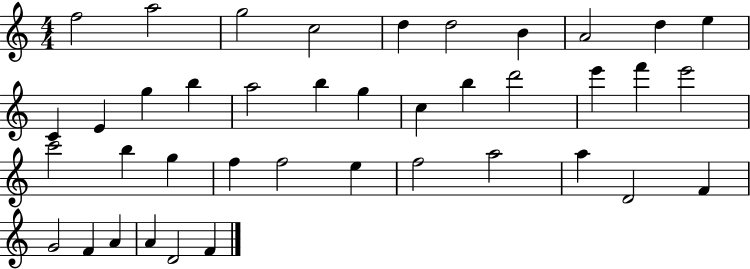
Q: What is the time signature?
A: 4/4